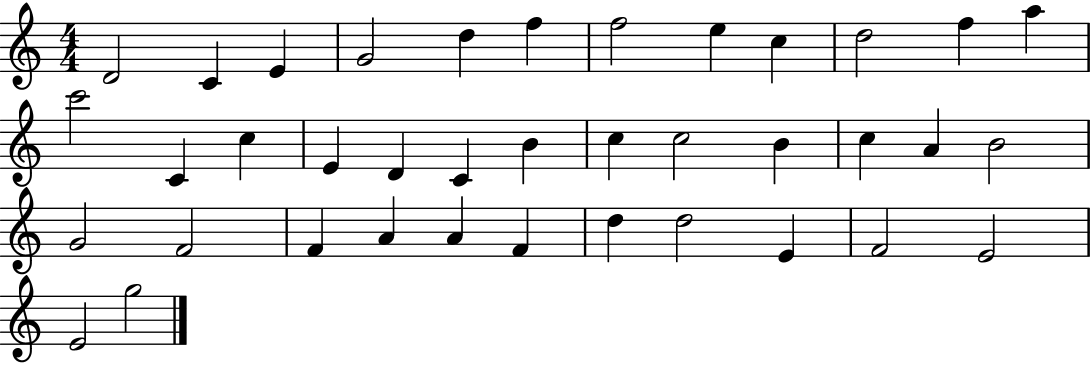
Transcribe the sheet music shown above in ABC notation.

X:1
T:
M:4/4
L:1/8
K:C
D4 C2 E2 | G4 d2 f2 | f4 e2 c2 | d4 f2 a2 |
c'4 C2 c2 | E2 D2 C2 B2 | c2 c4 B2 | c2 A2 B4 |
G4 F4 | F2 A2 A2 F2 | d2 d4 E2 | F4 E4 |
E4 g4 |]